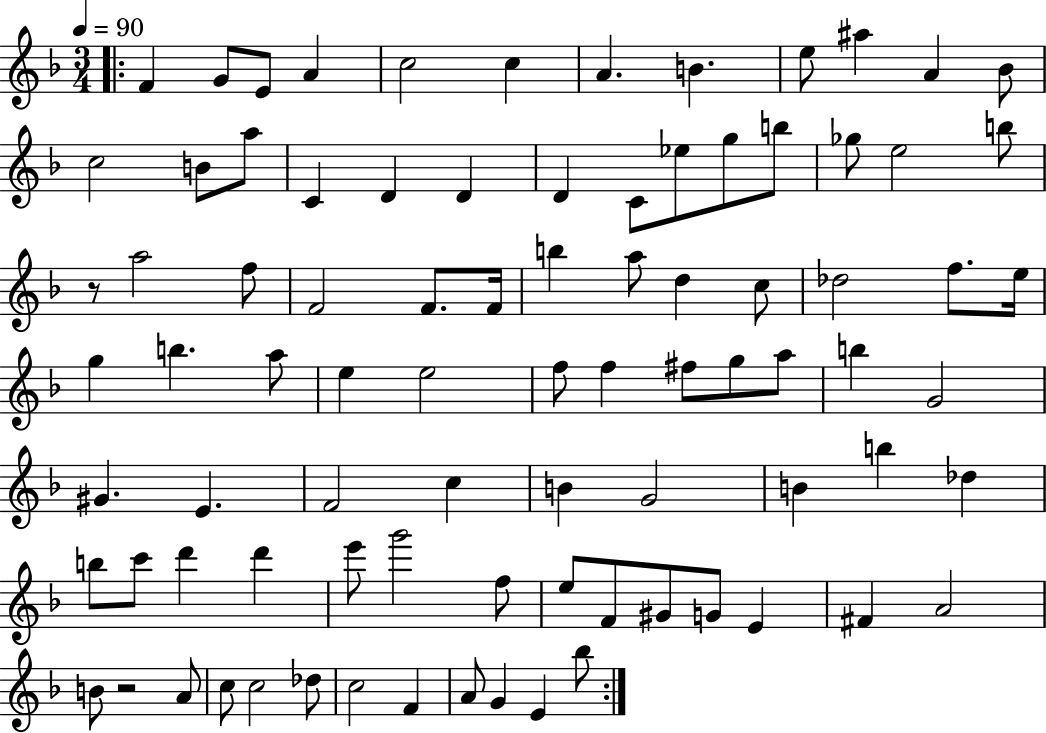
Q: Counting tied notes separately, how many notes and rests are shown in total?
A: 86